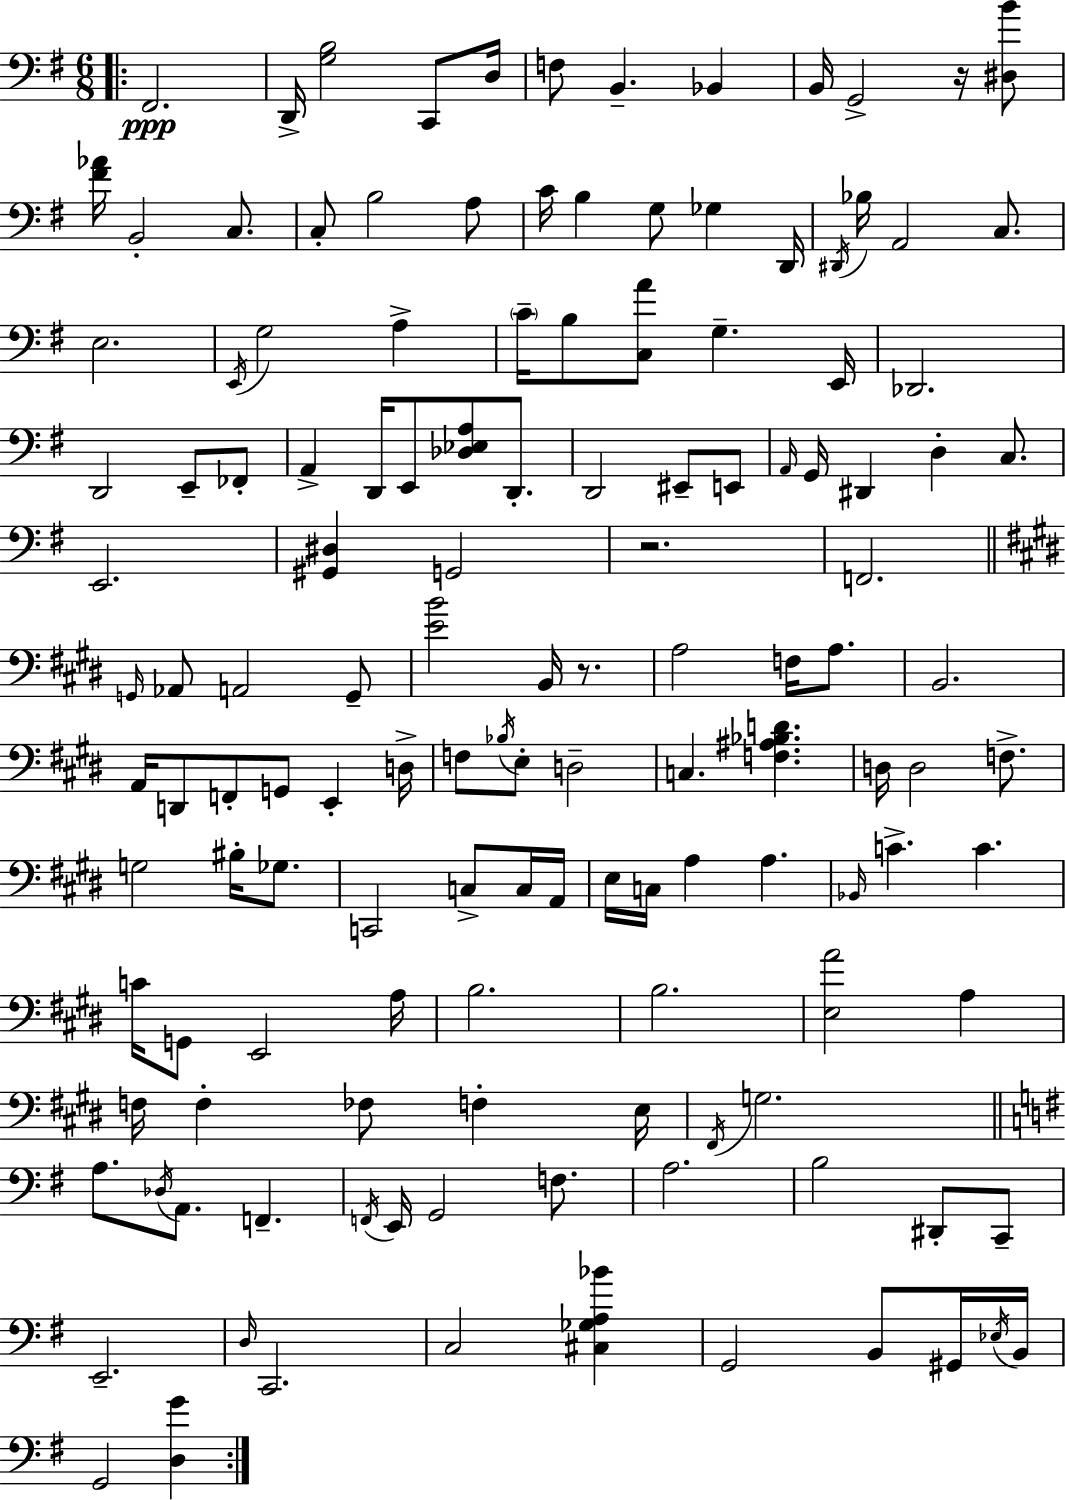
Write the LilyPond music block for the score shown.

{
  \clef bass
  \numericTimeSignature
  \time 6/8
  \key e \minor
  \repeat volta 2 { \bar ".|:" fis,2.\ppp | d,16-> <g b>2 c,8 d16 | f8 b,4.-- bes,4 | b,16 g,2-> r16 <dis b'>8 | \break <fis' aes'>16 b,2-. c8. | c8-. b2 a8 | c'16 b4 g8 ges4 d,16 | \acciaccatura { dis,16 } bes16 a,2 c8. | \break e2. | \acciaccatura { e,16 } g2 a4-> | \parenthesize c'16-- b8 <c a'>8 g4.-- e,16 | des,2. | \break d,2 e,8-- fes,8-. | a,4-> d,16 e,8 <des ees a>8 d,8.-. | d,2 eis,8-- e,8 | \grace { a,16 } g,16 dis,4 d4-. c8. | \break e,2. | <gis, dis>4 g,2 | r2. | f,2. | \break \bar "||" \break \key e \major \grace { g,16 } aes,8 a,2 g,8-- | <e' b'>2 b,16 r8. | a2 f16 a8. | b,2. | \break a,16 d,8 f,8-. g,8 e,4-. d16-> | f8 \acciaccatura { bes16 } e8-. d2-- | c4. <f ais bes d'>4. | d16 d2 f8.-> | \break g2 bis16-. ges8. | c,2 c8-> c16 a,16 | e16 c16 a4 a4. | \grace { bes,16 } c'4.-> c'4. | \break c'16 g,8 e,2 a16 | b2. | b2. | <e a'>2 a4 | \break f16 f4-. fes8 f4-. e16 | \acciaccatura { fis,16 } g2. | \bar "||" \break \key g \major a8. \acciaccatura { des16 } a,8. f,4.-- | \acciaccatura { f,16 } e,16 g,2 f8. | a2. | b2 dis,8-. c,8-- | \break e,2.-- | \grace { d16 } c,2. | c2 <cis ges a bes'>4 | g,2 b,8 gis,16 \acciaccatura { ees16 } b,16 | \break g,2 <d g'>4 | }
}